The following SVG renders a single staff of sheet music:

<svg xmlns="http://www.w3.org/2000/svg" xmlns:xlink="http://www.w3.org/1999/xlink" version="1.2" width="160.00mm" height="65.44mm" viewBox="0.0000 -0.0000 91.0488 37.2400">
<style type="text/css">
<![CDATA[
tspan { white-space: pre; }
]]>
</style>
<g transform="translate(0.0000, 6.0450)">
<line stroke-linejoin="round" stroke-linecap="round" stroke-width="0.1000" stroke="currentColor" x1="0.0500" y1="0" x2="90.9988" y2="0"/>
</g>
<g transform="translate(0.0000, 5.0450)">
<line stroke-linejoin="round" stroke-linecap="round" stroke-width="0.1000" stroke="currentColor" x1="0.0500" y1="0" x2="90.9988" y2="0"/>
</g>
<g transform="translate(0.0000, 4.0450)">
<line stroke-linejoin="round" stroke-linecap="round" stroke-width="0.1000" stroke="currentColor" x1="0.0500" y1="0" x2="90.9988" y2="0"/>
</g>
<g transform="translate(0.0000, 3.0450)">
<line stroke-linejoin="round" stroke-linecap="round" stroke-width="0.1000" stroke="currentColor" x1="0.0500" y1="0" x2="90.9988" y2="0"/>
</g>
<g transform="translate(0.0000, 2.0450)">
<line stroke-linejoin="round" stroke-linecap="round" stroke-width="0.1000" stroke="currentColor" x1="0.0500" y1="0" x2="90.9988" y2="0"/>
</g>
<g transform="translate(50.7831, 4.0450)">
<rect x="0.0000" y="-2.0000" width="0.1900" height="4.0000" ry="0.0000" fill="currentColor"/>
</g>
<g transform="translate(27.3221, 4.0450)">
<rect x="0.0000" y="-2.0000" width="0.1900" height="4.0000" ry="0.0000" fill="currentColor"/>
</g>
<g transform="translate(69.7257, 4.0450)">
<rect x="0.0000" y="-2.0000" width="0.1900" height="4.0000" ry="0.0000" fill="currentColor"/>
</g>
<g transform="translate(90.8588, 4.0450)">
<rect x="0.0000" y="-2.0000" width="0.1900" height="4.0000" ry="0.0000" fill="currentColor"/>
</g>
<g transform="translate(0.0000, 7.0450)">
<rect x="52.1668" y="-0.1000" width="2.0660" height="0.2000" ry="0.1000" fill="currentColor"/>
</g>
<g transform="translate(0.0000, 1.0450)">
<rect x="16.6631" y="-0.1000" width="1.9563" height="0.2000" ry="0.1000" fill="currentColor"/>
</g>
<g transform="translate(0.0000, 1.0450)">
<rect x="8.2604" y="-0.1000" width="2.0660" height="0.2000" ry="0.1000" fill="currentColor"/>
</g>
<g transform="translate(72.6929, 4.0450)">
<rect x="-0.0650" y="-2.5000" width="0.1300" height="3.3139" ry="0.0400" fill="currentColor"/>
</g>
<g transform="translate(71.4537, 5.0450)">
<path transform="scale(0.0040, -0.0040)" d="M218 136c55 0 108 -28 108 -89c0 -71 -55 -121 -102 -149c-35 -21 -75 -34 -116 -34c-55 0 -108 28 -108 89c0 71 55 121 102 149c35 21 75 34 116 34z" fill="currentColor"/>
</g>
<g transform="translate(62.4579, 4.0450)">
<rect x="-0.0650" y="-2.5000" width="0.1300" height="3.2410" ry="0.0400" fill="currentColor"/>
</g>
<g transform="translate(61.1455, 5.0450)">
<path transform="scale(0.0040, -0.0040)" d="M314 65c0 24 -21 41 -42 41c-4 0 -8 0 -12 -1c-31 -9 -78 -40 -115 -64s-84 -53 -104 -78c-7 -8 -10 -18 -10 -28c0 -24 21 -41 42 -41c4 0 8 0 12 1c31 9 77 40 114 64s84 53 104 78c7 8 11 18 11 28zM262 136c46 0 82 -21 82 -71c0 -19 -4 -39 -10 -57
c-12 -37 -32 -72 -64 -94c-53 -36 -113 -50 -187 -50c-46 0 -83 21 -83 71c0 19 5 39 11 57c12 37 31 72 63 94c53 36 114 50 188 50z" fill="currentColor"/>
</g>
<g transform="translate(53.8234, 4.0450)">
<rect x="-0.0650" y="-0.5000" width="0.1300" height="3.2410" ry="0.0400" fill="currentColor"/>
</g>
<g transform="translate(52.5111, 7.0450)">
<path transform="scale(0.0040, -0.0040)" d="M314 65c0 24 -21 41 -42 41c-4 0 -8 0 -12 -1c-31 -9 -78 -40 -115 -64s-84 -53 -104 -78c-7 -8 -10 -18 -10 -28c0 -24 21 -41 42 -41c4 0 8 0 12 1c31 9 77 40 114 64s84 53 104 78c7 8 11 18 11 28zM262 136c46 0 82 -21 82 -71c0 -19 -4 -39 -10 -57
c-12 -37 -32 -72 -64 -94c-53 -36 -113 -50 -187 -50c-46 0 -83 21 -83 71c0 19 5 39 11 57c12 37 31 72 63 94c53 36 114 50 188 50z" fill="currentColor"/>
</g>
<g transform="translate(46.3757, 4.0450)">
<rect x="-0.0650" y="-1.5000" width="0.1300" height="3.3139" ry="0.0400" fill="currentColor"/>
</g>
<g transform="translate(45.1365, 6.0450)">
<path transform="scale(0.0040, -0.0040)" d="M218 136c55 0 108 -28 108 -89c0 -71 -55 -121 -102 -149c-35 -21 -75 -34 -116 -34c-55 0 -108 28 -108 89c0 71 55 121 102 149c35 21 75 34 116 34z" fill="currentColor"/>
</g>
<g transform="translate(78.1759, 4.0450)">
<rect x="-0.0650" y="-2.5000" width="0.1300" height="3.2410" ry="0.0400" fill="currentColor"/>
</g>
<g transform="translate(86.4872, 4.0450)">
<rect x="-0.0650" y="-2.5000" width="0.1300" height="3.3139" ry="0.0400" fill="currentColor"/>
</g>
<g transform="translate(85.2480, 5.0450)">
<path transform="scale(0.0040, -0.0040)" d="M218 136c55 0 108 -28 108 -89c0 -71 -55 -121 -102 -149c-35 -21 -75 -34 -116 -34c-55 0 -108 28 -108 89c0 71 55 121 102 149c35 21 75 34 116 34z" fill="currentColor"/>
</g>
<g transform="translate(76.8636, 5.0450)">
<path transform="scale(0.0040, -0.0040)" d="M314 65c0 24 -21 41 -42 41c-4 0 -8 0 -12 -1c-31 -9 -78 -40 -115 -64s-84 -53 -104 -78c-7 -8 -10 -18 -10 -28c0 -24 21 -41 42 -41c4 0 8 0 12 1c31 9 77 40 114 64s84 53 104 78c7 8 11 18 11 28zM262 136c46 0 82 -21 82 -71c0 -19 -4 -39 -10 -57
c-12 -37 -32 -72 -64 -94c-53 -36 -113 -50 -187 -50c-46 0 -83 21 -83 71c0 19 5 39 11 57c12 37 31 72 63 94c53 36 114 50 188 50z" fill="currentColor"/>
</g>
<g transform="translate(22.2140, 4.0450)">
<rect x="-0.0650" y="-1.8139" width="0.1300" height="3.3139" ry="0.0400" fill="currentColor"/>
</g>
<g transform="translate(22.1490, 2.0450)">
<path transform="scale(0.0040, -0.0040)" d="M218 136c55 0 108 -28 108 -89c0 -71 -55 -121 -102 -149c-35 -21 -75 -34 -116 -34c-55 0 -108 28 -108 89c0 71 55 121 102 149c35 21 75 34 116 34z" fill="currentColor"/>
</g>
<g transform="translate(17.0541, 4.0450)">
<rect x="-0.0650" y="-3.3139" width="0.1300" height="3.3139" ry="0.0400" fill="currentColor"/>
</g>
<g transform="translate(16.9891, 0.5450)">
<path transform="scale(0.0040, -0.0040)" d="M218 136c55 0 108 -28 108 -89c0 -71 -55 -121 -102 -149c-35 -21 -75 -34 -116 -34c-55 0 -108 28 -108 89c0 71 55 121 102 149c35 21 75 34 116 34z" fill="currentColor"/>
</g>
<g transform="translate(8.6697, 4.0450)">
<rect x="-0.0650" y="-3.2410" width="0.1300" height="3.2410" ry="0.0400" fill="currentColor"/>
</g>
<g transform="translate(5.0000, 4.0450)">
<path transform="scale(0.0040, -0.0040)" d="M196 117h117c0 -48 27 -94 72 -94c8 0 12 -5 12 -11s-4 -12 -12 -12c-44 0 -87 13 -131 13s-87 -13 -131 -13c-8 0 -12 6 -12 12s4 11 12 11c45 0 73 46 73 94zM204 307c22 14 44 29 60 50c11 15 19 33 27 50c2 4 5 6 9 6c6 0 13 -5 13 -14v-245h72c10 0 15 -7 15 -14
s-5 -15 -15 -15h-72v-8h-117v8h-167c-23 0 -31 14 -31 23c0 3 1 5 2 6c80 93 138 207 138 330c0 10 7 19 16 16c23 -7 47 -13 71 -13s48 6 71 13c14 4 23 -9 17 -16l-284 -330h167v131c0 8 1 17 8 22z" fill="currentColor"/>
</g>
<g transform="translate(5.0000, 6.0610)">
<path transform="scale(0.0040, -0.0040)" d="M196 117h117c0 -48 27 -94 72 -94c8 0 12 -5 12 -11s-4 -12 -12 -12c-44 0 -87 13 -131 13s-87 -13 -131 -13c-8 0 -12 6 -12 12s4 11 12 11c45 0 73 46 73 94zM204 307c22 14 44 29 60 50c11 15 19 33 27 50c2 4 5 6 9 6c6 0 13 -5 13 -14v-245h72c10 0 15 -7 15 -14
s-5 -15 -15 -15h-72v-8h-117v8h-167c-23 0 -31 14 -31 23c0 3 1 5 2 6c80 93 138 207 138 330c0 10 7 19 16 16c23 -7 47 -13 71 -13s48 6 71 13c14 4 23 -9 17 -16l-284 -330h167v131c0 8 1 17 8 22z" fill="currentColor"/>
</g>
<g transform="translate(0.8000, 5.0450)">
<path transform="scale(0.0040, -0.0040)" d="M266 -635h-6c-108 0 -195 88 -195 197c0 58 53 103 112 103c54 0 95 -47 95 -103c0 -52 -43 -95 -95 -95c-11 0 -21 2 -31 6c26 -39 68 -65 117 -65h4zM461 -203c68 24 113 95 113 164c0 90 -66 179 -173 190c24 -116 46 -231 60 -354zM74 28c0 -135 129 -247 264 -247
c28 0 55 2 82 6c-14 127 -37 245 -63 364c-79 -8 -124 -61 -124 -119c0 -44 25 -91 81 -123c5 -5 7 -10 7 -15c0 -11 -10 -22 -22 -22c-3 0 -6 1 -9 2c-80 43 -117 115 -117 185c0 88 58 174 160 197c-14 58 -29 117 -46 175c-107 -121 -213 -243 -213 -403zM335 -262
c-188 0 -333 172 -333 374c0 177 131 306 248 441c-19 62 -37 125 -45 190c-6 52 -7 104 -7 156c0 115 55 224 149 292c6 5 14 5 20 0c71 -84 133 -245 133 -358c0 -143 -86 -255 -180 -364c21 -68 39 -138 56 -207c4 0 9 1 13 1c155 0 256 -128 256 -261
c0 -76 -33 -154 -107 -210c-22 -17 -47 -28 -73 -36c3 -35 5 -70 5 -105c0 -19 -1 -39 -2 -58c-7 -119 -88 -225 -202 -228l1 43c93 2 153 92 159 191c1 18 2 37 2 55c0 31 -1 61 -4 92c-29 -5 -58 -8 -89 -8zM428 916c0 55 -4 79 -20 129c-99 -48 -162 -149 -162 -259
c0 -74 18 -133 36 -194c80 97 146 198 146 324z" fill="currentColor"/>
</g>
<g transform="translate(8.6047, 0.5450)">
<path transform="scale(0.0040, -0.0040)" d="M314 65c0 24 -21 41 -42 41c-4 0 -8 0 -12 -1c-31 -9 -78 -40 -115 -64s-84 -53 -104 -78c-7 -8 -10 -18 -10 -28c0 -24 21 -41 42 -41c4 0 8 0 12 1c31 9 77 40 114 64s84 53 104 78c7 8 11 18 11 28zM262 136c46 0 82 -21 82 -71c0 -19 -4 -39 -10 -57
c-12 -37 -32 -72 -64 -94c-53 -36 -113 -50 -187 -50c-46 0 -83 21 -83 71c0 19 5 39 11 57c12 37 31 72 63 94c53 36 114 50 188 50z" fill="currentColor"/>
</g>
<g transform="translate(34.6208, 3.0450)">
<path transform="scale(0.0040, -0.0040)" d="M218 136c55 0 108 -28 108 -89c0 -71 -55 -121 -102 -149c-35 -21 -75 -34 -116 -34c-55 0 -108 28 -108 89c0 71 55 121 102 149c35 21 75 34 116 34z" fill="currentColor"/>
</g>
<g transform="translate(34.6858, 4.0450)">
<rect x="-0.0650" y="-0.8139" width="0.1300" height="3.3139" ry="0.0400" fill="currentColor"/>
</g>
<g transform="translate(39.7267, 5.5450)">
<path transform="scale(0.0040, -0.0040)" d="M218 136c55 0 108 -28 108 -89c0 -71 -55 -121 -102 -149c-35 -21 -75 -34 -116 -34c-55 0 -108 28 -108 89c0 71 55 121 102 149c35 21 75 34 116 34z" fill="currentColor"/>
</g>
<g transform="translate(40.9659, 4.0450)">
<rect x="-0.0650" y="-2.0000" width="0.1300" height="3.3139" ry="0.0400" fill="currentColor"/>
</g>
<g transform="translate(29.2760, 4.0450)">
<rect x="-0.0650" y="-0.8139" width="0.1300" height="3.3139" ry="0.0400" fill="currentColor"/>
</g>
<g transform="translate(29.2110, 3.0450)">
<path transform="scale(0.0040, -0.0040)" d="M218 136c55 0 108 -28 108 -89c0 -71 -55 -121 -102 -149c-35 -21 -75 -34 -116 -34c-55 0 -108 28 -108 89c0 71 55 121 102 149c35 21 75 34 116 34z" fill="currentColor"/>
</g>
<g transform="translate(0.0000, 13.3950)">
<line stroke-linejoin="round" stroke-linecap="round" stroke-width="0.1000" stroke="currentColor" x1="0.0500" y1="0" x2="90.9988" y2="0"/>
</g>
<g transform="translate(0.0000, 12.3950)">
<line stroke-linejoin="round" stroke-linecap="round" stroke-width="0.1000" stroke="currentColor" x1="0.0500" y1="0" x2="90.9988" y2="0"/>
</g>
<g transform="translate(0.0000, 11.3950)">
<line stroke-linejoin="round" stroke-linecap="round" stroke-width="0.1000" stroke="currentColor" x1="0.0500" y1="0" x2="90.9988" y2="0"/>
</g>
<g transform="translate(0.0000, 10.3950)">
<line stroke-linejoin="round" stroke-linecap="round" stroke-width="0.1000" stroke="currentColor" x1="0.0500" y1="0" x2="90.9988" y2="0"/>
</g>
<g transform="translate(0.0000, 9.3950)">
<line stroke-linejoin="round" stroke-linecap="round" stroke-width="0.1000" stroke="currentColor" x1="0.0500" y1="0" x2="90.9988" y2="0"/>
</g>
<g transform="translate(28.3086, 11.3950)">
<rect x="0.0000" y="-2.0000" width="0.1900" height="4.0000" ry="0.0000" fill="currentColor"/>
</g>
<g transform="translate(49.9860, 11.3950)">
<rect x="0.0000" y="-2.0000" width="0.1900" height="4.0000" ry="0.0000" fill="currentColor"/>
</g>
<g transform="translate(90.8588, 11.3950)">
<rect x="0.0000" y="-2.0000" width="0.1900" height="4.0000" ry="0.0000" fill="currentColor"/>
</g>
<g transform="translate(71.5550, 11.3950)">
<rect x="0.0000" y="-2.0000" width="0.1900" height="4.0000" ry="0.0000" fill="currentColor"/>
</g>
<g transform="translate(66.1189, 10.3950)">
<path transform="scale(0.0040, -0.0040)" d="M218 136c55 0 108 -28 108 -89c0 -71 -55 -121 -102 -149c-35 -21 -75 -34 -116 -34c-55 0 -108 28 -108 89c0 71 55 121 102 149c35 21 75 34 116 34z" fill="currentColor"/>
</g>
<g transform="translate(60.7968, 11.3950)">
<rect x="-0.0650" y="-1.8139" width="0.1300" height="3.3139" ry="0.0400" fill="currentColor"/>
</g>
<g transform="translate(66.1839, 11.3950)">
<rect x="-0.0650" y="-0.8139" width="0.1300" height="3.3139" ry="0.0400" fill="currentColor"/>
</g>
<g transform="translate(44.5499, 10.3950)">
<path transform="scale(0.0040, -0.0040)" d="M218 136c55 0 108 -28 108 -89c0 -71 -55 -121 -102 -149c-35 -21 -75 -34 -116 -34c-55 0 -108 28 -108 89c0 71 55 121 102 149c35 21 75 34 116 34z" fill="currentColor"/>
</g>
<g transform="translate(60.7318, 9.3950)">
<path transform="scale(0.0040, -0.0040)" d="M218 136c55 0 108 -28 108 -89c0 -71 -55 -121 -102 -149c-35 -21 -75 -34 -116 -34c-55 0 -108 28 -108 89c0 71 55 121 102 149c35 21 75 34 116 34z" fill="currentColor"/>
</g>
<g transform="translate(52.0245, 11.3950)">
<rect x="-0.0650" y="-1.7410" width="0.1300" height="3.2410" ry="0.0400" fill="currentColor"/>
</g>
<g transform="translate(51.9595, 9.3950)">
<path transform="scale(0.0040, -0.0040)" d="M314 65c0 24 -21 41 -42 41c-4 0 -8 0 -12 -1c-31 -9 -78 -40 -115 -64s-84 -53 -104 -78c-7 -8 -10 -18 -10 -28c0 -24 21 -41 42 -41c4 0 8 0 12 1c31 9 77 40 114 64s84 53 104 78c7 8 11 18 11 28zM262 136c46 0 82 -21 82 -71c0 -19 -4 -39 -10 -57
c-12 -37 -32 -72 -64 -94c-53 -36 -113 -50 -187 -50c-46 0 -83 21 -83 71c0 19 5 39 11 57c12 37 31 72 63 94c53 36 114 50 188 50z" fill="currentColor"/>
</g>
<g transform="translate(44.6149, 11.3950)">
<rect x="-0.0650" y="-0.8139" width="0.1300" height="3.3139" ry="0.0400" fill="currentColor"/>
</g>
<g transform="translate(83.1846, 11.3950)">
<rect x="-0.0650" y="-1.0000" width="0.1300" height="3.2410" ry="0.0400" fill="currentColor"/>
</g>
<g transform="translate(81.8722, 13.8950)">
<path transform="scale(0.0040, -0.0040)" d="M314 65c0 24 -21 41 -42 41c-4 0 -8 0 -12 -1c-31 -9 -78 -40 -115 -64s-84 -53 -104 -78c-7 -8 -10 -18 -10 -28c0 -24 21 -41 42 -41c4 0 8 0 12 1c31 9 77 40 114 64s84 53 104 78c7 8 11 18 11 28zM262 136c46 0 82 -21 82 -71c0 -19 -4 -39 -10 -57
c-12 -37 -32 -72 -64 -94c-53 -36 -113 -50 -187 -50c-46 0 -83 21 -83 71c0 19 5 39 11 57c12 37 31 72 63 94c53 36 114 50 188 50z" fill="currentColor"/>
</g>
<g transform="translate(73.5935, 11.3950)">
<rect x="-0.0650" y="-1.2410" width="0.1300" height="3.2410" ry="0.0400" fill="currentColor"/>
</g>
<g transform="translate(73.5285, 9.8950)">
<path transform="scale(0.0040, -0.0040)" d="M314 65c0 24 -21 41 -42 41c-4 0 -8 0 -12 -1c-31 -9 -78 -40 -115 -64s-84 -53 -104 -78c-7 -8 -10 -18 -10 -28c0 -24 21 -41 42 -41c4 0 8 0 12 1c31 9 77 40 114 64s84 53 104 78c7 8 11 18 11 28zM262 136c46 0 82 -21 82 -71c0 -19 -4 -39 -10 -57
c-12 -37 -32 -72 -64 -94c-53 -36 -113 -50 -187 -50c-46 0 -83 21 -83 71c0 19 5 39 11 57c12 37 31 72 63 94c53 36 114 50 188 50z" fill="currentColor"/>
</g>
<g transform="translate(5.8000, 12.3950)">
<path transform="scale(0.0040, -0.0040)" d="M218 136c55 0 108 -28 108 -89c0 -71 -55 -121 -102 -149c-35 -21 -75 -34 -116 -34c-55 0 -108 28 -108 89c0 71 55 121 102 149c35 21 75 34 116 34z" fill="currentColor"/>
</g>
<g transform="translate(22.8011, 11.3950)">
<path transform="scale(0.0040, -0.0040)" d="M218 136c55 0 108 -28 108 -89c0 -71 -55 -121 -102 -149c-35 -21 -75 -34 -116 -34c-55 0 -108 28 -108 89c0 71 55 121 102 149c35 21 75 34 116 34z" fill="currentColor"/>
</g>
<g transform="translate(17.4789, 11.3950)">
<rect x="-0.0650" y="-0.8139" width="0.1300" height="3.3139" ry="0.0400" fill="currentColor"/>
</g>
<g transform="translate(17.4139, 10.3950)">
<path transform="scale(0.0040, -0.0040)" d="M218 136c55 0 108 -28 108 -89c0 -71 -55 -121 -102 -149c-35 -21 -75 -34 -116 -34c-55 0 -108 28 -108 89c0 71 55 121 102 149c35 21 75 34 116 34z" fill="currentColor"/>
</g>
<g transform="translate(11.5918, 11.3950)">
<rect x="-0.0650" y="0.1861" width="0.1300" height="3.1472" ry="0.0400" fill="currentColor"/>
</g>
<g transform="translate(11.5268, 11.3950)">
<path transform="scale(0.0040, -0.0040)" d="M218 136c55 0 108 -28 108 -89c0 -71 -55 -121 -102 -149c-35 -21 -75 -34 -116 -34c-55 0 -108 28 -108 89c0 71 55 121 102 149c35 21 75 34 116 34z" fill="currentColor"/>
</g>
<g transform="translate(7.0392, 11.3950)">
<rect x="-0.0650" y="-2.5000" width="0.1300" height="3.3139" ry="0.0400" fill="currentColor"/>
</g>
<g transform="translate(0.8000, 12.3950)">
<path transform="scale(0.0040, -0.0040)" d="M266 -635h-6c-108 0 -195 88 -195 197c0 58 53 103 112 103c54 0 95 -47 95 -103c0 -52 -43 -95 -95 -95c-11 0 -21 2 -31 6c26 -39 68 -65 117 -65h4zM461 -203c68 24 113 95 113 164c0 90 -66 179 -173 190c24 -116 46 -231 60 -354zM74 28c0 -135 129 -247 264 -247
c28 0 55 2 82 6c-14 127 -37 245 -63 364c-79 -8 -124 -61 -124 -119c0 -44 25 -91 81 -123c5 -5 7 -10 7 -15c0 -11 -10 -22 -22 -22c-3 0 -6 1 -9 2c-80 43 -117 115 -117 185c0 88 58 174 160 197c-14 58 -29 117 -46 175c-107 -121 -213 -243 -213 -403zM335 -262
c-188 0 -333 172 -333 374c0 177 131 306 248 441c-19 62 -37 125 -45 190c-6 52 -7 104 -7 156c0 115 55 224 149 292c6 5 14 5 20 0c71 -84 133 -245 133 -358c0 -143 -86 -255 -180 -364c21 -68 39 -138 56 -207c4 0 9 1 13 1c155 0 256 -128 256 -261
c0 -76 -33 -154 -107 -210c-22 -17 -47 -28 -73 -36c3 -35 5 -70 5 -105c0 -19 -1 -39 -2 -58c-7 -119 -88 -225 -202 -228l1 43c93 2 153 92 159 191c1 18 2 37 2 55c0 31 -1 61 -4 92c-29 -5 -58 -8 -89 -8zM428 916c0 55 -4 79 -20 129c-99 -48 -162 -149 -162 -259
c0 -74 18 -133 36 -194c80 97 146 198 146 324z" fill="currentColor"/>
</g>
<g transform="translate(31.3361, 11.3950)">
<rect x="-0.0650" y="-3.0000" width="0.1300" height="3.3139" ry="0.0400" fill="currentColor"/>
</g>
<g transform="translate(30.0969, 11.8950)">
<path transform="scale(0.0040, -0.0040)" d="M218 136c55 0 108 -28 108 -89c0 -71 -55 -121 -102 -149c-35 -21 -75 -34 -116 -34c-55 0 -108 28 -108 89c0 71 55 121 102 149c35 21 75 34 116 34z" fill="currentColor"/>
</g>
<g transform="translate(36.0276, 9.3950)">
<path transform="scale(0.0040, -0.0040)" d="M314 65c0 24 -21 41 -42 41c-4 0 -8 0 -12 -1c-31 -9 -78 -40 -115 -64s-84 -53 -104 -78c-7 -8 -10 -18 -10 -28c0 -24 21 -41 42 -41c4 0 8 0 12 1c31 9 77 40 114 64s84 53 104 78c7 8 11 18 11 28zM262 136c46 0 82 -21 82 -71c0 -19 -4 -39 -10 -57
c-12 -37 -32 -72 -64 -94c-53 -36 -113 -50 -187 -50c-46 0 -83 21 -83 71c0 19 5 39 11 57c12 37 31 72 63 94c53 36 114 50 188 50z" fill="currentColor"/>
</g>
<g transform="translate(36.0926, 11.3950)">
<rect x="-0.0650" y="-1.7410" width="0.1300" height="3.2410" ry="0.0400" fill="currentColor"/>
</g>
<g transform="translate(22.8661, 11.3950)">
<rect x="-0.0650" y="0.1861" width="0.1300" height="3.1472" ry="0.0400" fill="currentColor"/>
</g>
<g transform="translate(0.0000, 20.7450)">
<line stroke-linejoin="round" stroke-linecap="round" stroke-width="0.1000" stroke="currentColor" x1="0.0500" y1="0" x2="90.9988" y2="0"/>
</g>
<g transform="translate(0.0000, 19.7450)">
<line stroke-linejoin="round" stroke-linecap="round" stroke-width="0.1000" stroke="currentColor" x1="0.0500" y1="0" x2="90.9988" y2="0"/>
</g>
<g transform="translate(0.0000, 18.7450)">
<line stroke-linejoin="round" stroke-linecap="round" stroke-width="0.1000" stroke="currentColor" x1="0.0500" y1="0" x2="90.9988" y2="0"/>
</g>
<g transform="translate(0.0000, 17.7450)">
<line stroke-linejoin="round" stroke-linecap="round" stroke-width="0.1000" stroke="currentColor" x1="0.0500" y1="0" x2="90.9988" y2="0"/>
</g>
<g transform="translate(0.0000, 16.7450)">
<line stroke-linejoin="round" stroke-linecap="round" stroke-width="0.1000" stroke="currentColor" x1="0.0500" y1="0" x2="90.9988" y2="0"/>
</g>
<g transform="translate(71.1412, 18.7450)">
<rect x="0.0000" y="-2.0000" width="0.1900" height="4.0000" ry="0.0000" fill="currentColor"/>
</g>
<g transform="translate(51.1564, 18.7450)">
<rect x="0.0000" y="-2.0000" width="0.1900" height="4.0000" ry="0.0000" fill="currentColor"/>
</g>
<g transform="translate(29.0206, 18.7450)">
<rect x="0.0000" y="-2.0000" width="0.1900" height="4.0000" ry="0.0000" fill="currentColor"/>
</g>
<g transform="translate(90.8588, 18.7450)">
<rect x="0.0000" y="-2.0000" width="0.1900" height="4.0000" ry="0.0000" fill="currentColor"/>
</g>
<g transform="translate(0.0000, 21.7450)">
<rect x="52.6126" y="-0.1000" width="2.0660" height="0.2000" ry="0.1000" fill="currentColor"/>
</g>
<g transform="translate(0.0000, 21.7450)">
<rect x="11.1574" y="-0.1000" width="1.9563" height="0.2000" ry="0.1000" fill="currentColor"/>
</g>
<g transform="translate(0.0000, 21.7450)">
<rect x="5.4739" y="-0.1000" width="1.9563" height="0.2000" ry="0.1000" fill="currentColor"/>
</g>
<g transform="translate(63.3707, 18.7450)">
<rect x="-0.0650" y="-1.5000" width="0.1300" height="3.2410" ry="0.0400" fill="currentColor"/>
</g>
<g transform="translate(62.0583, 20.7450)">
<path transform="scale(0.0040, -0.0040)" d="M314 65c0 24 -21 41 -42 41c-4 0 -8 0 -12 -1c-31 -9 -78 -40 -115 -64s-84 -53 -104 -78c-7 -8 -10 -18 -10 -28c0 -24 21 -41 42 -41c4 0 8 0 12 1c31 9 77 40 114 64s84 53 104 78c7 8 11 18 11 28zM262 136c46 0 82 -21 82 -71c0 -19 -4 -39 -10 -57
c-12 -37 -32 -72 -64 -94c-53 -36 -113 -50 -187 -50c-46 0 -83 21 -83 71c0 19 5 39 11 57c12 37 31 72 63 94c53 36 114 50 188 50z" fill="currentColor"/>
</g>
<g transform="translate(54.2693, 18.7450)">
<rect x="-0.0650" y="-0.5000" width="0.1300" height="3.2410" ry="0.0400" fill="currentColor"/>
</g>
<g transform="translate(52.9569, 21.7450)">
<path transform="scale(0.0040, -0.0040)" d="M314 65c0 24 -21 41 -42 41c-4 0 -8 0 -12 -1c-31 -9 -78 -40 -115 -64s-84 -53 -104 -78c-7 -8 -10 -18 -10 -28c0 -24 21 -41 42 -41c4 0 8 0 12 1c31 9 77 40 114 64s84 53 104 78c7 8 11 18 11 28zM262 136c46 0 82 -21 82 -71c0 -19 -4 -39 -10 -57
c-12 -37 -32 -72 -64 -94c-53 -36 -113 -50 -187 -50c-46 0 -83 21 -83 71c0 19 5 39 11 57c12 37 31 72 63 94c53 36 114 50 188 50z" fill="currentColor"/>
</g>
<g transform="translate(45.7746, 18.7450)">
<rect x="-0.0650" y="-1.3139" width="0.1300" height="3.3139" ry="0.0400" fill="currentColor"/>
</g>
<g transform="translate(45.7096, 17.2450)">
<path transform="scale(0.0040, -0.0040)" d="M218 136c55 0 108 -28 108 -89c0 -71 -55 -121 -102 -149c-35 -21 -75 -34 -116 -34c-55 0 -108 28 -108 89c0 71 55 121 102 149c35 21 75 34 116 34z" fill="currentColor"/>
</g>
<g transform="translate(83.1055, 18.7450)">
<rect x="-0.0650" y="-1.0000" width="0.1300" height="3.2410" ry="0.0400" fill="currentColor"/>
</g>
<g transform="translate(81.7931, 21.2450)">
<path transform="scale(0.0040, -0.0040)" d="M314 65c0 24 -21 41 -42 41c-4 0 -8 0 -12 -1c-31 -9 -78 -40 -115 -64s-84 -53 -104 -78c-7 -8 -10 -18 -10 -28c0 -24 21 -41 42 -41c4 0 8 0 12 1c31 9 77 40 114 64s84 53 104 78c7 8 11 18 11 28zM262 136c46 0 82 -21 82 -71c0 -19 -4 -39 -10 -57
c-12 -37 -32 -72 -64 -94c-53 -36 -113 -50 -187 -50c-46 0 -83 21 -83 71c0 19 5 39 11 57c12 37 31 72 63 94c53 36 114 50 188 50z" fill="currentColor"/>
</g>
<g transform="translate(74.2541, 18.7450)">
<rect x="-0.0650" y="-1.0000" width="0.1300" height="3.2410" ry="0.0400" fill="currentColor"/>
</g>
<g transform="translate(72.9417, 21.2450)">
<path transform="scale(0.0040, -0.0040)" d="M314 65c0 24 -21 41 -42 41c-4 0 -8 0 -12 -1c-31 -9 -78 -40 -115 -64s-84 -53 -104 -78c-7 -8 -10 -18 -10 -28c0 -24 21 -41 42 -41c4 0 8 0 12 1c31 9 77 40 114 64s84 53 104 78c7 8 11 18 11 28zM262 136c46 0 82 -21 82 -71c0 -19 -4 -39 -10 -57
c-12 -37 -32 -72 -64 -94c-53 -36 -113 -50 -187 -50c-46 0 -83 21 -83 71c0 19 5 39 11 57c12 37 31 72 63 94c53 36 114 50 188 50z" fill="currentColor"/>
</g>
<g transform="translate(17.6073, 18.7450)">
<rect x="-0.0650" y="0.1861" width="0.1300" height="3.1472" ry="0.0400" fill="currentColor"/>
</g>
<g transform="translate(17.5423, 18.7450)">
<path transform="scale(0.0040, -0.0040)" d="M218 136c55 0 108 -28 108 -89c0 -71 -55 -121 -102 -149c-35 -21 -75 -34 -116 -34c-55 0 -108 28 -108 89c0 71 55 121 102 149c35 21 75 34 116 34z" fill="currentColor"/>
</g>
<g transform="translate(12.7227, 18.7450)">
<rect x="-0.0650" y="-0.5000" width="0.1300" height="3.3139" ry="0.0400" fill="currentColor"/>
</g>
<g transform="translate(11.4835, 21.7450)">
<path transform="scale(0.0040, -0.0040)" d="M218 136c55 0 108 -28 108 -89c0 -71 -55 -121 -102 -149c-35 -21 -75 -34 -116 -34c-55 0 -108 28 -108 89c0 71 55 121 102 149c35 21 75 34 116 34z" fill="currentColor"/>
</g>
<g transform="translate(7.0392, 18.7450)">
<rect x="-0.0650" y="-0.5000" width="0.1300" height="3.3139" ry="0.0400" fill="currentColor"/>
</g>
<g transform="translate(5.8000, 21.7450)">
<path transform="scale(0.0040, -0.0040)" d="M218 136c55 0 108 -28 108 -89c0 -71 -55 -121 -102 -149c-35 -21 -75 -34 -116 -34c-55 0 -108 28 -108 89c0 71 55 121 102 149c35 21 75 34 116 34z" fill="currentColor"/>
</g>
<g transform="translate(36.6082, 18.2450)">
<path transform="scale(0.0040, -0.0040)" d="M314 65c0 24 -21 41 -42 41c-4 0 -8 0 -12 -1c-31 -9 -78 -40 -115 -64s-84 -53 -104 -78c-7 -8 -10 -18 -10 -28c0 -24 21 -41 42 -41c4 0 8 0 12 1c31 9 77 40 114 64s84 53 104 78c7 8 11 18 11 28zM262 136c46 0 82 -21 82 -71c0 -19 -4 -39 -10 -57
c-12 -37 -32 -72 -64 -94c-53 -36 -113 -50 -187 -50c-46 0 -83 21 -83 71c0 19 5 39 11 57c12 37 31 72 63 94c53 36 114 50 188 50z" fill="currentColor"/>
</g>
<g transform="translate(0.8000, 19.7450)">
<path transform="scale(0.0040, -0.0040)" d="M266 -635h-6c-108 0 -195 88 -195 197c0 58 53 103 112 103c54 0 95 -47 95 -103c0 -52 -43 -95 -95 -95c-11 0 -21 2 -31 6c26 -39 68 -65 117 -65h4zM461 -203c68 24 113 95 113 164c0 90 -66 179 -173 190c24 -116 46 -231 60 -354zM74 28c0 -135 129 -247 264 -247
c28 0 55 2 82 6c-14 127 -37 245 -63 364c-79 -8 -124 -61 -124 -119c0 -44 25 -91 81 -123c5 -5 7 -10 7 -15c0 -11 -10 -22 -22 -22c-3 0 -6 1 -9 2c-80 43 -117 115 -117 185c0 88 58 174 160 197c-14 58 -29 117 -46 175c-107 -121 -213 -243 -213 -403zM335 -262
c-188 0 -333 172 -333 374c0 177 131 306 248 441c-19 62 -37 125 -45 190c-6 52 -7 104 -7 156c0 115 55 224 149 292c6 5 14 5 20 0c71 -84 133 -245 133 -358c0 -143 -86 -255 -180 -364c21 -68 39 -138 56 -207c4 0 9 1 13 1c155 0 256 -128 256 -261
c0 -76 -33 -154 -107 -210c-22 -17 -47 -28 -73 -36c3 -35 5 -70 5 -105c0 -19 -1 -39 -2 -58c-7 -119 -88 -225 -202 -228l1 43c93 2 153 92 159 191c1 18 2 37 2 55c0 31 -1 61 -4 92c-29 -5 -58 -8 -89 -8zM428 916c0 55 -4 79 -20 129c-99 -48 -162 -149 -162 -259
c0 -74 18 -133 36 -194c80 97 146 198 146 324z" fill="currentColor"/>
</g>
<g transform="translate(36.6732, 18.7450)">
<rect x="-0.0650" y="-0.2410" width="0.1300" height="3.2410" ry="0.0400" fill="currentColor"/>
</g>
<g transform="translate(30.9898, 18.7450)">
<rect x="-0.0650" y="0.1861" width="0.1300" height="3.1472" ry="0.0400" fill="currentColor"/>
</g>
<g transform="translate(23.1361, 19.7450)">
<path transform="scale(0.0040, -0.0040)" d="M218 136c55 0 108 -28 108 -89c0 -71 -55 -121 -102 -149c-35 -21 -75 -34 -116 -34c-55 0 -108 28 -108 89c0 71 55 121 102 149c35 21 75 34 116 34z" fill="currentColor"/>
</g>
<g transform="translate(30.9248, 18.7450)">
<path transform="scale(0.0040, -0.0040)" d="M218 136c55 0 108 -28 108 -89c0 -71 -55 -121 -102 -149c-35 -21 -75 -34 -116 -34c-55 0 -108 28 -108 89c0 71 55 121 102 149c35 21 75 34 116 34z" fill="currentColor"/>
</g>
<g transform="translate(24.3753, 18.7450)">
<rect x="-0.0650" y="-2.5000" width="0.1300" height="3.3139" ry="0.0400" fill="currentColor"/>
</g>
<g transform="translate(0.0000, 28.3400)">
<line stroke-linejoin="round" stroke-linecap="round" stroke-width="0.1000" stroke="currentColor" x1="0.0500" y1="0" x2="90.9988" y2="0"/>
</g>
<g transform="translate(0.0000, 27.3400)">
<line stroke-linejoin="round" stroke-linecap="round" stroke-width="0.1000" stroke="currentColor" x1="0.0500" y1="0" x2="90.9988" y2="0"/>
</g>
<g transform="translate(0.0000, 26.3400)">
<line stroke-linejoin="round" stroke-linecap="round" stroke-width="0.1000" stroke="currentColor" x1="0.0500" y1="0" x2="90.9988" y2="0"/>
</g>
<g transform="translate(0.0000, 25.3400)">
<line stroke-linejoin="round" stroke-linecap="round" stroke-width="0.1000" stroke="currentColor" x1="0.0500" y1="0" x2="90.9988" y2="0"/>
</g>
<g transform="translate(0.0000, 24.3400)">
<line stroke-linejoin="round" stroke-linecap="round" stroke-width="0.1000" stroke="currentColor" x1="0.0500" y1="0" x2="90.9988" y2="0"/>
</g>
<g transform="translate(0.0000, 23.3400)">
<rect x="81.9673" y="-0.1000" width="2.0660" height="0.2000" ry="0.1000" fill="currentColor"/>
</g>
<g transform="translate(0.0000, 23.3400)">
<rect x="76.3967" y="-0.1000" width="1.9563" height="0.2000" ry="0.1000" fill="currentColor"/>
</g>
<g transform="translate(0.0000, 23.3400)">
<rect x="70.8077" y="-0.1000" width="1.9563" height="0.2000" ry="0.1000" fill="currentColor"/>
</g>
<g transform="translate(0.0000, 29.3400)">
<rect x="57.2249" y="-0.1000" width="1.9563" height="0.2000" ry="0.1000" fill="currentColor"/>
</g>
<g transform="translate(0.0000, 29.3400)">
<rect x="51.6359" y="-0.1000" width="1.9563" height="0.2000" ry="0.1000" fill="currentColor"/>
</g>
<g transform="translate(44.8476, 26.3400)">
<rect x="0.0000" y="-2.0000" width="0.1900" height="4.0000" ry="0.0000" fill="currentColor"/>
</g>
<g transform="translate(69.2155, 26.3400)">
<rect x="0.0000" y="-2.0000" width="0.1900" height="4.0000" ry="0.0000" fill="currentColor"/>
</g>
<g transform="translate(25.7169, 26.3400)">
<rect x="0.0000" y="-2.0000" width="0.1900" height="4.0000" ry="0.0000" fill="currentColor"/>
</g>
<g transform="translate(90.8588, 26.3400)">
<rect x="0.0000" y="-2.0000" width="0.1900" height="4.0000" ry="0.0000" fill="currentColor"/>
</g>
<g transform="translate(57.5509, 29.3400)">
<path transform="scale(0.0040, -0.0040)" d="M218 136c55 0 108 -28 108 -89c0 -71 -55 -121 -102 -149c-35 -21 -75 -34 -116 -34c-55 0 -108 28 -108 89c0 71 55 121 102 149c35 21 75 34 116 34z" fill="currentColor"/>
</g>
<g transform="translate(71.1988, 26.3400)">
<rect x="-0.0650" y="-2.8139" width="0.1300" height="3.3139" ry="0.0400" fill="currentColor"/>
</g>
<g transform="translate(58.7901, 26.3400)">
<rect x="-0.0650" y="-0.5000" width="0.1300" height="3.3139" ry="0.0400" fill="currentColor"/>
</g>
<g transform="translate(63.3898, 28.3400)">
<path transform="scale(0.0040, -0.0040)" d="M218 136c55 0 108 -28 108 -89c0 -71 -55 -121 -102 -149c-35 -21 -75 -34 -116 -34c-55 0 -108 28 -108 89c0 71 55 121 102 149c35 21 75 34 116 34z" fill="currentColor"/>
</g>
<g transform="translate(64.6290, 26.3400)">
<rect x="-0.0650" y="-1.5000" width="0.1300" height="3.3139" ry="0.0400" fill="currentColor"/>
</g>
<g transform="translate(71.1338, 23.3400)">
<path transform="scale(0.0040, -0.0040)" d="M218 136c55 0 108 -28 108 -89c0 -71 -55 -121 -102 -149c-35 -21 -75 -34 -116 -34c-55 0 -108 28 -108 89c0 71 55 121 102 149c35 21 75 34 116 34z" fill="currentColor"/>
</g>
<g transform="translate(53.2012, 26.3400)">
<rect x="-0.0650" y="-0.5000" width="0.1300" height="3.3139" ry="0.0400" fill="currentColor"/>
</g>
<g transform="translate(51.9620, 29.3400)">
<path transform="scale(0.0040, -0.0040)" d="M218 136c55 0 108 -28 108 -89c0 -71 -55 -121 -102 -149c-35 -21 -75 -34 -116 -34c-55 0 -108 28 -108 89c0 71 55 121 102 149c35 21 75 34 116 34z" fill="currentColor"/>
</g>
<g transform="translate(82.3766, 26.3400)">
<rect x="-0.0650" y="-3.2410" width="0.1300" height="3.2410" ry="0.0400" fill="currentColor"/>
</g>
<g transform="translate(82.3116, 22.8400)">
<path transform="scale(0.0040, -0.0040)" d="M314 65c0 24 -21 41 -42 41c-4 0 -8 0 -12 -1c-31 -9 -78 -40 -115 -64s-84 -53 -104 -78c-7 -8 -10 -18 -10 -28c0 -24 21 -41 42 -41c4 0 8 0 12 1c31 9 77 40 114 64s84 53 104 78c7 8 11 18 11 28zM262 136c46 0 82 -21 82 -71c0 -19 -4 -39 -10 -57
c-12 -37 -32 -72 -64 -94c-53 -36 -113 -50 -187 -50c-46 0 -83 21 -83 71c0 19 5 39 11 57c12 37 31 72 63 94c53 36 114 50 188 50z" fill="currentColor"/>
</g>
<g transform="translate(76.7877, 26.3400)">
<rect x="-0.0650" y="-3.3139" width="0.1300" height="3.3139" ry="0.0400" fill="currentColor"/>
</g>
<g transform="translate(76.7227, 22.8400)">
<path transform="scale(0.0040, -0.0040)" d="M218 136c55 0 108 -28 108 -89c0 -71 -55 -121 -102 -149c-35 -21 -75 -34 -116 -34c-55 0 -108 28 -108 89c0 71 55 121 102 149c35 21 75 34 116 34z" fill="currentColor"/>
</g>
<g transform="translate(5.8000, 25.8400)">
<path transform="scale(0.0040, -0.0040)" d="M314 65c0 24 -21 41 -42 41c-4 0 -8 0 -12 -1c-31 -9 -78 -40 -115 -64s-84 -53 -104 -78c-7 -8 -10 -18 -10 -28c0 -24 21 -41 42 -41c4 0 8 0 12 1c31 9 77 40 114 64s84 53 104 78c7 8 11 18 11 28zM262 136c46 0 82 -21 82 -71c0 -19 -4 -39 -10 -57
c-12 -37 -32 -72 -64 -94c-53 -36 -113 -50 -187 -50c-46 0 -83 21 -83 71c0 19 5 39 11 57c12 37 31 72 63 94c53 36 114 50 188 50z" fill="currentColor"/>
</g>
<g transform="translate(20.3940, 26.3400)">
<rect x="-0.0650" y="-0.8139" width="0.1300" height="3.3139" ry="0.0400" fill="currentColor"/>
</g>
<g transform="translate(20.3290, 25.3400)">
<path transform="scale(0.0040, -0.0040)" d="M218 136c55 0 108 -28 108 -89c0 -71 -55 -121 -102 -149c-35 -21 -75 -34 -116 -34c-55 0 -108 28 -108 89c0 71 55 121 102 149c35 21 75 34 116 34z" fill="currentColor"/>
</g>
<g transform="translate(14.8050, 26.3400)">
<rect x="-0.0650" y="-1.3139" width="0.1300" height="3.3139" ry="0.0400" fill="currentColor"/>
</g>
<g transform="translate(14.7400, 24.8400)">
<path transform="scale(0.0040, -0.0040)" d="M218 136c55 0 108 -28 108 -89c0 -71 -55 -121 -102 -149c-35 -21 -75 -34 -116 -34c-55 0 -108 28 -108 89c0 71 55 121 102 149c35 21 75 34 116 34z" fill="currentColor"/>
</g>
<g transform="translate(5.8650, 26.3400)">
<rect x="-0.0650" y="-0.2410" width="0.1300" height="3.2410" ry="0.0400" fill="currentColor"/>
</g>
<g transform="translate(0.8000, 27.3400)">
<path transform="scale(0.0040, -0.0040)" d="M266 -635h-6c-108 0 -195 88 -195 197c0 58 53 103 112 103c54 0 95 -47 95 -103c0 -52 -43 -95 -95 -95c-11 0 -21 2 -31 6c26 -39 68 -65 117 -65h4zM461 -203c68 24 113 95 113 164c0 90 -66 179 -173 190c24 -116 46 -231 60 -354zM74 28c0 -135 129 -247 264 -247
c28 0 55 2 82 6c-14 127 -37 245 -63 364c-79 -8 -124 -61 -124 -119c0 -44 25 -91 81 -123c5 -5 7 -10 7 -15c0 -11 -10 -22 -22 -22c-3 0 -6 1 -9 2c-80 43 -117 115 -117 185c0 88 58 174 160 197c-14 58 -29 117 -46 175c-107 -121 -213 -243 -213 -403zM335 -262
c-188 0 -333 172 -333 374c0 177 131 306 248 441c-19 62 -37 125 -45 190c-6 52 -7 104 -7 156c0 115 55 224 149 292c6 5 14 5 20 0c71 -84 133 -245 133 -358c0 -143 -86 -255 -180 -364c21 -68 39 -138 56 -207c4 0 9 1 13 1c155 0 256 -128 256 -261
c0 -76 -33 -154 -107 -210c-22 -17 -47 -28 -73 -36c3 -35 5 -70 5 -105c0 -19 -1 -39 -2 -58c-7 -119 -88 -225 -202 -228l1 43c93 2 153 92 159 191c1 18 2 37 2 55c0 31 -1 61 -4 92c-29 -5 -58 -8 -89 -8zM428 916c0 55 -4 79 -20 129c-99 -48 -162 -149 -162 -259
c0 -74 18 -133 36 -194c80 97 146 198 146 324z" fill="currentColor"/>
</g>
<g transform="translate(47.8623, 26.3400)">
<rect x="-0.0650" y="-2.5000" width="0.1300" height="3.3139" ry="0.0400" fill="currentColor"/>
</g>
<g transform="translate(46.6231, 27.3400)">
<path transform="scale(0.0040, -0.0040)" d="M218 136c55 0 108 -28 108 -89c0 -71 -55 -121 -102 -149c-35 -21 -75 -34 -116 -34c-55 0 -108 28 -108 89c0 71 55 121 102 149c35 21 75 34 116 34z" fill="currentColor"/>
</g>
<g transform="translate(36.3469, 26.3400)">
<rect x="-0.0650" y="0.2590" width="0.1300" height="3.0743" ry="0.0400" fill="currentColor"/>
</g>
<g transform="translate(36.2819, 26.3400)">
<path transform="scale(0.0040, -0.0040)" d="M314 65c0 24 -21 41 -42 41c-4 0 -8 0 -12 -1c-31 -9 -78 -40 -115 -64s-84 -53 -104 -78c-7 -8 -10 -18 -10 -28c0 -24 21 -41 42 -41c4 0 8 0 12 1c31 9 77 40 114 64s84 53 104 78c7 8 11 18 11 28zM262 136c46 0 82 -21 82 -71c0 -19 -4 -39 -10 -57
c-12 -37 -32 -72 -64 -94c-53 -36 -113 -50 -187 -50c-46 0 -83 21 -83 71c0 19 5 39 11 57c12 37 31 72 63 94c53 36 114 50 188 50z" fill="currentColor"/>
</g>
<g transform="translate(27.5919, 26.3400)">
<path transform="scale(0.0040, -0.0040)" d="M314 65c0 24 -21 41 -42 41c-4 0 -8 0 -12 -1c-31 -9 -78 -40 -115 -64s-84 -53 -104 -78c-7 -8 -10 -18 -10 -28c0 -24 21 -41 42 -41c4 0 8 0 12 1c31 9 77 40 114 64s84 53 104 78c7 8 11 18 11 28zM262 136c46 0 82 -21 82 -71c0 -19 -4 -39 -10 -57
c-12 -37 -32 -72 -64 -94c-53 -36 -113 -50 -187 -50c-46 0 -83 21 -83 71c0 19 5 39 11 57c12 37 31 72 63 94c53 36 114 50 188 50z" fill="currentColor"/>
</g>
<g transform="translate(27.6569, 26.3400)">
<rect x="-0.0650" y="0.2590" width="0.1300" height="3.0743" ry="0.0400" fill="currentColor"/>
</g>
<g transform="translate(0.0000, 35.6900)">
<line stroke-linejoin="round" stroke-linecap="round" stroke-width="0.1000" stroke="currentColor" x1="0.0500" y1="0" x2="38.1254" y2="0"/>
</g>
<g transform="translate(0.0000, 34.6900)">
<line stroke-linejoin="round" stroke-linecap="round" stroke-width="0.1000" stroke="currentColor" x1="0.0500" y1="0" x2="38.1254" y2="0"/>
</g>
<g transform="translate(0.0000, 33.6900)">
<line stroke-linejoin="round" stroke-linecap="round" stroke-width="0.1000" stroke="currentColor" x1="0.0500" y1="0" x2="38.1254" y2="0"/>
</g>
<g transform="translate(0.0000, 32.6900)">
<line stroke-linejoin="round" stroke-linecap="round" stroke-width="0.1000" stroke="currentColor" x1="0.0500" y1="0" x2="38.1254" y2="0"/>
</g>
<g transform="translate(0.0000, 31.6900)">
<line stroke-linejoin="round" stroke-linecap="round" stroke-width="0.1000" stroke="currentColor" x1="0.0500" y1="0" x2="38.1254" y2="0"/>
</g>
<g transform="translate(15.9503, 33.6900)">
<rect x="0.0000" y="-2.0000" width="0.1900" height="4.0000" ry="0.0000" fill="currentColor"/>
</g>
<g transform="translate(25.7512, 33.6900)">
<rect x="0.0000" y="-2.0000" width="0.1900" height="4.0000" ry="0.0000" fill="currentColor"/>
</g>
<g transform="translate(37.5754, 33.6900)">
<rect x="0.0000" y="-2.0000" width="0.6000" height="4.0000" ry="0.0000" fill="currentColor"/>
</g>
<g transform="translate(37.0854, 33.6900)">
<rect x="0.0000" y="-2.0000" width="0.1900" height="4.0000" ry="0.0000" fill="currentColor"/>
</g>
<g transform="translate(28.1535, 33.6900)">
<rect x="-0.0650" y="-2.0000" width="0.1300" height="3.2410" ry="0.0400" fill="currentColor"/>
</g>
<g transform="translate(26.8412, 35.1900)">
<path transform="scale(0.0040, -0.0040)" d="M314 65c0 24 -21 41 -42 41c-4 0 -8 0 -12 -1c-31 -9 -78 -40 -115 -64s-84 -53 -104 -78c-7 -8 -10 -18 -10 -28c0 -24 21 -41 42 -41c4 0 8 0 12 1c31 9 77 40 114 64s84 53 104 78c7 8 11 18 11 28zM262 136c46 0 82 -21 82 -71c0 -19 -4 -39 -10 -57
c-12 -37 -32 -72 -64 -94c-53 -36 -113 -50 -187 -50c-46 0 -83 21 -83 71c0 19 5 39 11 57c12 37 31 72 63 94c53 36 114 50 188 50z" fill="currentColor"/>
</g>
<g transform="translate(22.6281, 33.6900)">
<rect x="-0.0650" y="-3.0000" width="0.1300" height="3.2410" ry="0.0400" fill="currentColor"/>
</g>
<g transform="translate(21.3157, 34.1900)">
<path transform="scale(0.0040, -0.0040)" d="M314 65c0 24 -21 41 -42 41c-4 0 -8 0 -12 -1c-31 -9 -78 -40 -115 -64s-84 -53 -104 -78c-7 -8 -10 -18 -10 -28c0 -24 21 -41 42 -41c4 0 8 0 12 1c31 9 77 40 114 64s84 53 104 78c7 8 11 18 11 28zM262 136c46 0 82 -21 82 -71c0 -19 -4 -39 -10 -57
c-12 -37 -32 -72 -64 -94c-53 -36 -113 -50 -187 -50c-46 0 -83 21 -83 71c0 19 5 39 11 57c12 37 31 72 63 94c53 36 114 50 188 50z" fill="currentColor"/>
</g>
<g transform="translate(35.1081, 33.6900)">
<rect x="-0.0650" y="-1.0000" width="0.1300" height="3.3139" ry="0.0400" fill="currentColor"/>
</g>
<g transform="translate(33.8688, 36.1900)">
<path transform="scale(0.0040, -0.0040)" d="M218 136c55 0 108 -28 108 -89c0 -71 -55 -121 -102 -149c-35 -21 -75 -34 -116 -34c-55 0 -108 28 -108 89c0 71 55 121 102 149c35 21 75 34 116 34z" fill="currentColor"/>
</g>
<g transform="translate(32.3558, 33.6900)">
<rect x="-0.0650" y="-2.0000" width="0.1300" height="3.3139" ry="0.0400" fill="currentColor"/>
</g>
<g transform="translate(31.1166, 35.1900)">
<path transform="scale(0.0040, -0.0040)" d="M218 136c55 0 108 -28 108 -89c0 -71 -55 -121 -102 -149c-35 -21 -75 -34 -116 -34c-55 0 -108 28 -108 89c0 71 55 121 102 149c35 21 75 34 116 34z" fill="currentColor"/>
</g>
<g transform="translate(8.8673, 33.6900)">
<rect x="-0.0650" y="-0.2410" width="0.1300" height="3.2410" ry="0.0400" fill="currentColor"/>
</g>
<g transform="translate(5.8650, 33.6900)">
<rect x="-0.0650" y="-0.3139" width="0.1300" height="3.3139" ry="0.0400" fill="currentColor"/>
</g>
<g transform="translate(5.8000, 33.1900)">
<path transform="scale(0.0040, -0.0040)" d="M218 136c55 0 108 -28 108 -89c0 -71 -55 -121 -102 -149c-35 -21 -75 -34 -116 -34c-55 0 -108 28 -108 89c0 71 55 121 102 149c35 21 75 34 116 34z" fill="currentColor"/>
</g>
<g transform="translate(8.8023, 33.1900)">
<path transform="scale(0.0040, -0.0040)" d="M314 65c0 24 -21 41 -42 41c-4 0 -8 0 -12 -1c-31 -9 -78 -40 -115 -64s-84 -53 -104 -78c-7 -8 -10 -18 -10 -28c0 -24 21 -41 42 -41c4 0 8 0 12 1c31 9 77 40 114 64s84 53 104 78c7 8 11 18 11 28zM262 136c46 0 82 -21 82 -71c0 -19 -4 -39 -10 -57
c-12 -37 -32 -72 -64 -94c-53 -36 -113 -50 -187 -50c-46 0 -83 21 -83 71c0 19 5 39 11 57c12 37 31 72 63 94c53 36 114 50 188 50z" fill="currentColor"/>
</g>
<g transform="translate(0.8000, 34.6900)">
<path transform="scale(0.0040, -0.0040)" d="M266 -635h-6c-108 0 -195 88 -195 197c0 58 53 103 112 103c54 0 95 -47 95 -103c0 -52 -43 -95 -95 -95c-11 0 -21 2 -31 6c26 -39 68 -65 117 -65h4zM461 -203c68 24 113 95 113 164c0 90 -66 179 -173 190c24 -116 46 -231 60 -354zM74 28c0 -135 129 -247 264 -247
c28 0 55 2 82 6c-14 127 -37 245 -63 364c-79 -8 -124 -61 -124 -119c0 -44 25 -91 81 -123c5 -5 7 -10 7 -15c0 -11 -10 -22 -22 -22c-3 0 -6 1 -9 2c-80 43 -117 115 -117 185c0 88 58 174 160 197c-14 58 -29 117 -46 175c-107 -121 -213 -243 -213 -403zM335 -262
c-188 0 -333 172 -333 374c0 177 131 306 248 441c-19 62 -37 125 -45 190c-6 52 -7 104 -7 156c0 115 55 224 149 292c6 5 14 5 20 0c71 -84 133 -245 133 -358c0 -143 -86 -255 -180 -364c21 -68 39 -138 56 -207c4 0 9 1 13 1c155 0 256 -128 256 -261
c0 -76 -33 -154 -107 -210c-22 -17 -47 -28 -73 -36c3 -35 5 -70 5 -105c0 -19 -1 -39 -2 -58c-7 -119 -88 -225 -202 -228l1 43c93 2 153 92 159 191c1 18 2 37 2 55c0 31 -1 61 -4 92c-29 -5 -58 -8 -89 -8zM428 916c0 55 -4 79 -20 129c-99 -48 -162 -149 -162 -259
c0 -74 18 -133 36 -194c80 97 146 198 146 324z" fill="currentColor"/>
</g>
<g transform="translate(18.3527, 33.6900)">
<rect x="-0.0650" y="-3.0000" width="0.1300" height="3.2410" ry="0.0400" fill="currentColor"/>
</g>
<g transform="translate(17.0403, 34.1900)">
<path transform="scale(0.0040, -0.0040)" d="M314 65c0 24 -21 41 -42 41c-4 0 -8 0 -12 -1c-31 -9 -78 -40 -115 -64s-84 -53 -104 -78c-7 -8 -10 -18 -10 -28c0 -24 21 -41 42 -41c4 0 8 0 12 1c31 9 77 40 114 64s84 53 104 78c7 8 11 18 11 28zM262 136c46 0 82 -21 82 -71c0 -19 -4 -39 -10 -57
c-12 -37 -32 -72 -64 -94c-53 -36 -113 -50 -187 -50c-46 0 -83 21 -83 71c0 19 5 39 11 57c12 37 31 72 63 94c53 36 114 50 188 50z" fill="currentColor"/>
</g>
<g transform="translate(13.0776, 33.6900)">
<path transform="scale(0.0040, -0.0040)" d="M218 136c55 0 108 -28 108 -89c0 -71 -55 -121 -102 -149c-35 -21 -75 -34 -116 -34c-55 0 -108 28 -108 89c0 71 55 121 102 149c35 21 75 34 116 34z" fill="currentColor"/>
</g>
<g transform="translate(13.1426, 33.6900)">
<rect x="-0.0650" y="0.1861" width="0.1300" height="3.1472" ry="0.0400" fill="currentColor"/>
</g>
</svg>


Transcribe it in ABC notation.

X:1
T:
M:4/4
L:1/8
K:C
b4 b2 f2 | d2 d2 F2 E2 | C4 G4 | G2 G4 G2 |
G2 B2 d2 B2 | A2 f4 d2 | f4 f2 d2 | e4 D4 |
C2 C2 B2 G2 | B2 c4 e2 | C4 E4 | D4 D4 |
c4 e2 d2 | B4 B4 | G2 C2 C2 E2 | a2 b2 b4 |
c2 c4 B2 | A4 A4 | F4 F2 D2 |]